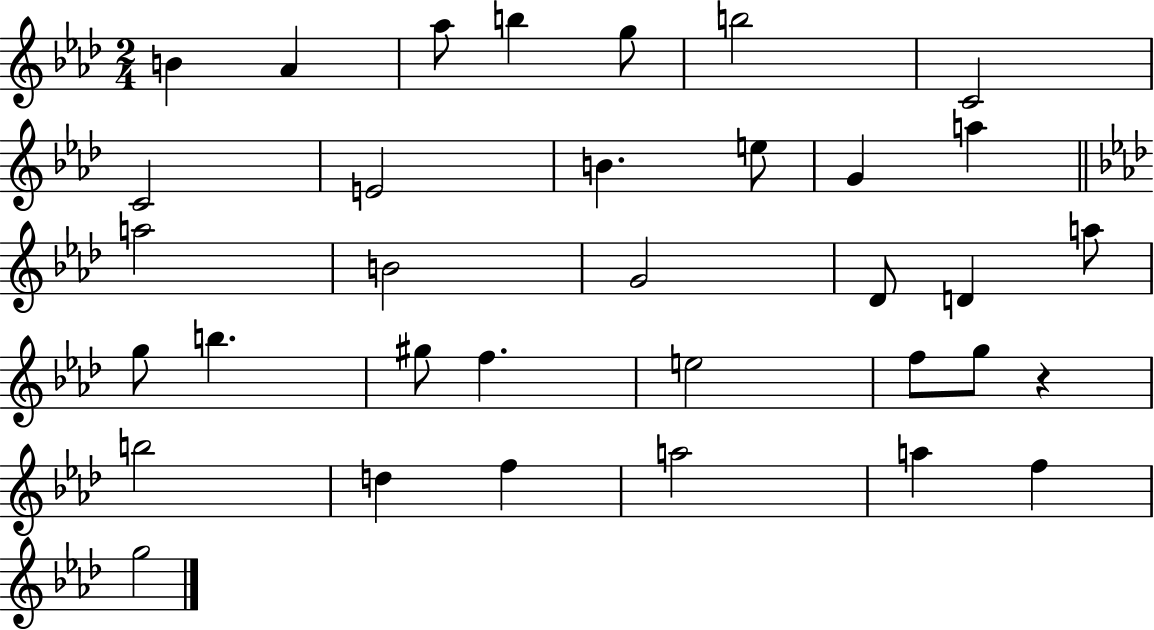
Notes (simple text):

B4/q Ab4/q Ab5/e B5/q G5/e B5/h C4/h C4/h E4/h B4/q. E5/e G4/q A5/q A5/h B4/h G4/h Db4/e D4/q A5/e G5/e B5/q. G#5/e F5/q. E5/h F5/e G5/e R/q B5/h D5/q F5/q A5/h A5/q F5/q G5/h